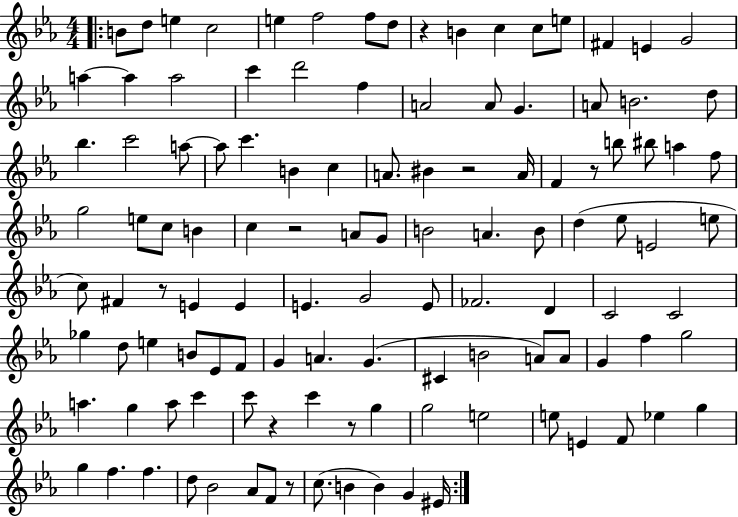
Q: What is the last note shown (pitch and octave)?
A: E#4